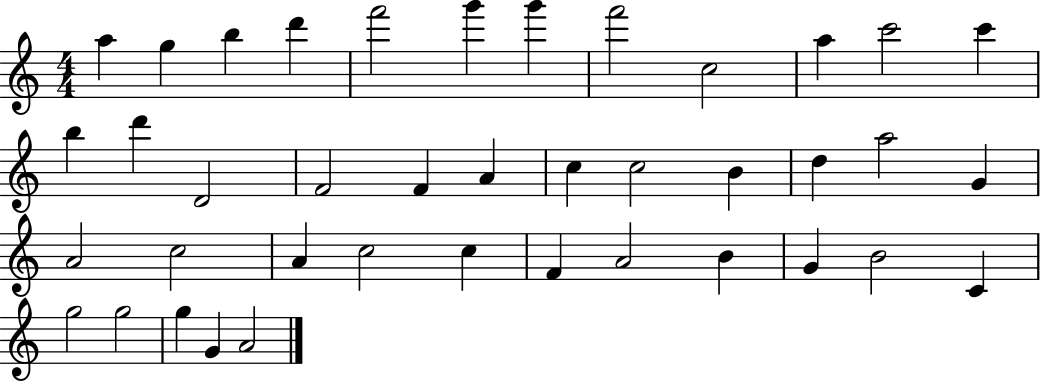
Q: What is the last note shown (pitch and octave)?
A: A4